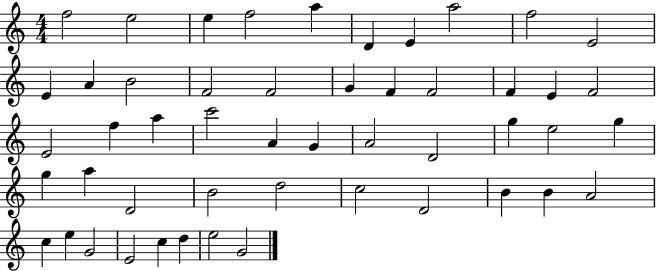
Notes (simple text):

F5/h E5/h E5/q F5/h A5/q D4/q E4/q A5/h F5/h E4/h E4/q A4/q B4/h F4/h F4/h G4/q F4/q F4/h F4/q E4/q F4/h E4/h F5/q A5/q C6/h A4/q G4/q A4/h D4/h G5/q E5/h G5/q G5/q A5/q D4/h B4/h D5/h C5/h D4/h B4/q B4/q A4/h C5/q E5/q G4/h E4/h C5/q D5/q E5/h G4/h